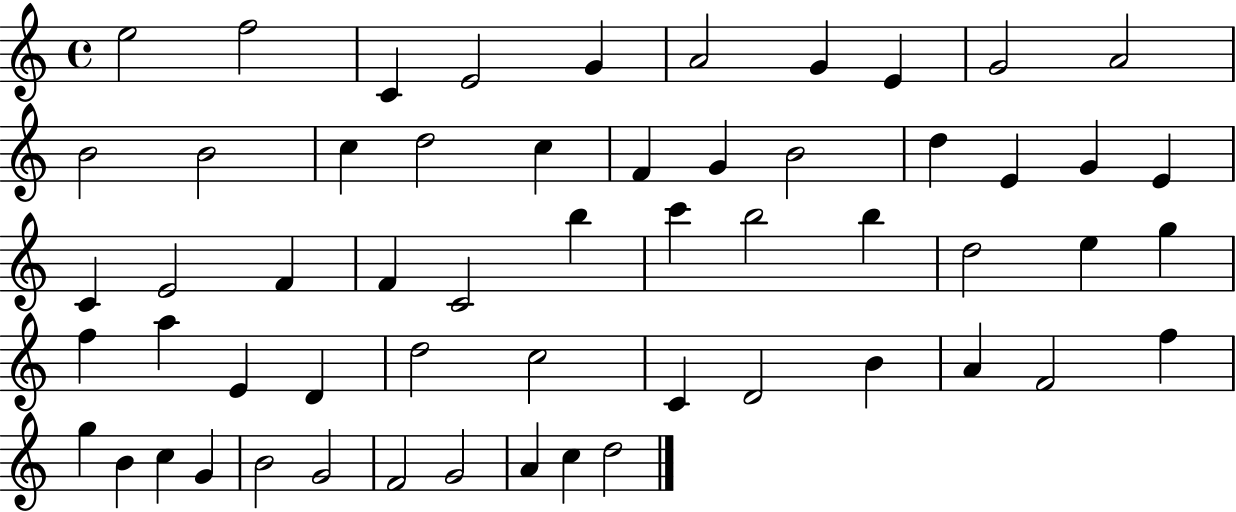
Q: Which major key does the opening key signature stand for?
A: C major